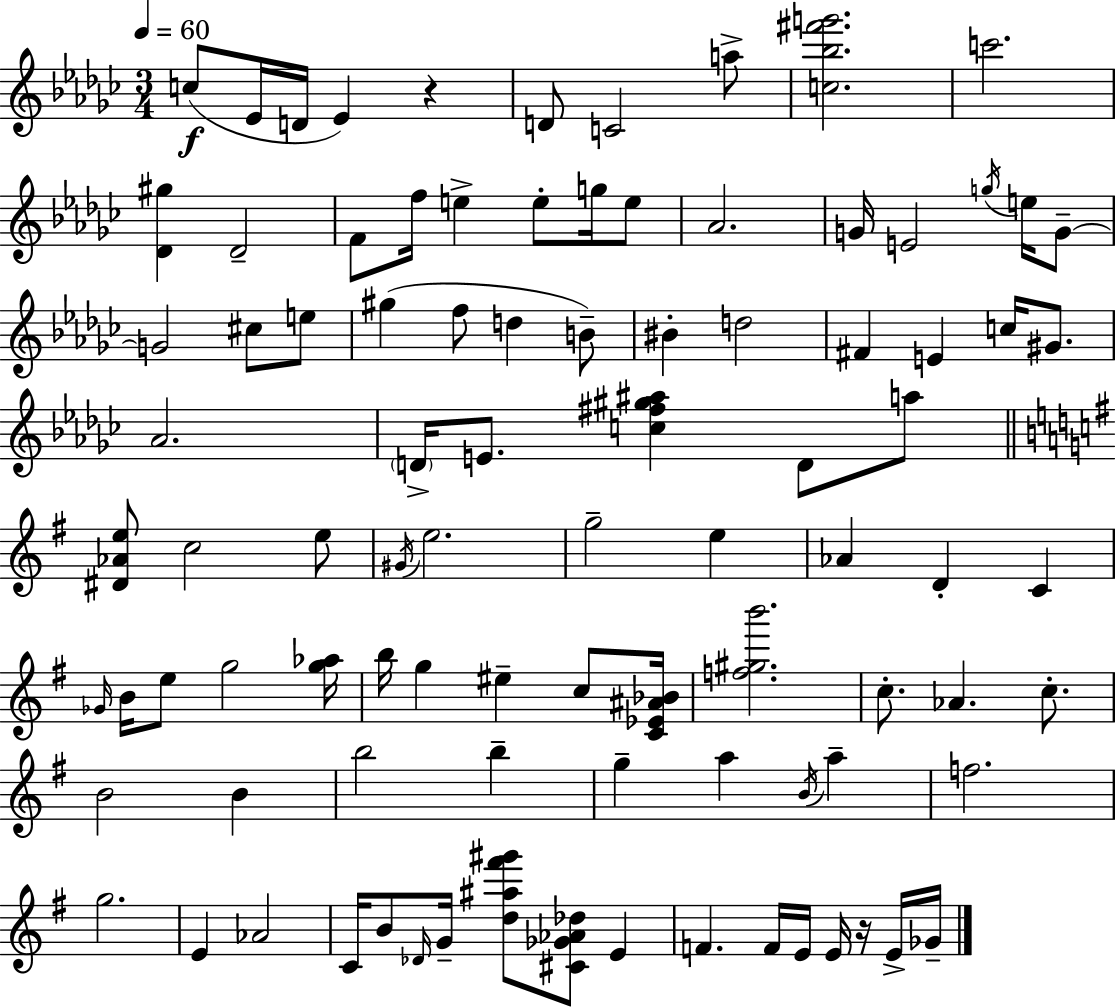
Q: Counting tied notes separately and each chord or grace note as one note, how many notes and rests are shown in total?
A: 93